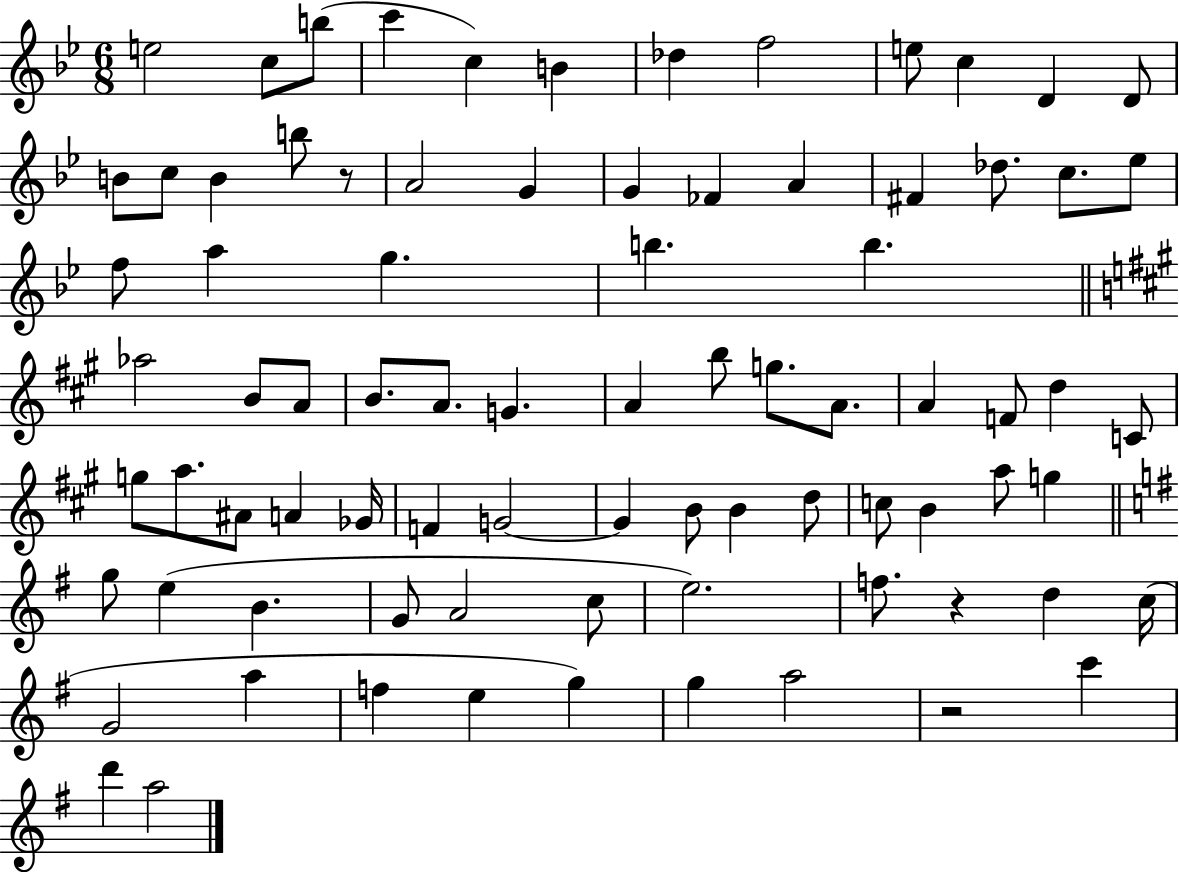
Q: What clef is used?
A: treble